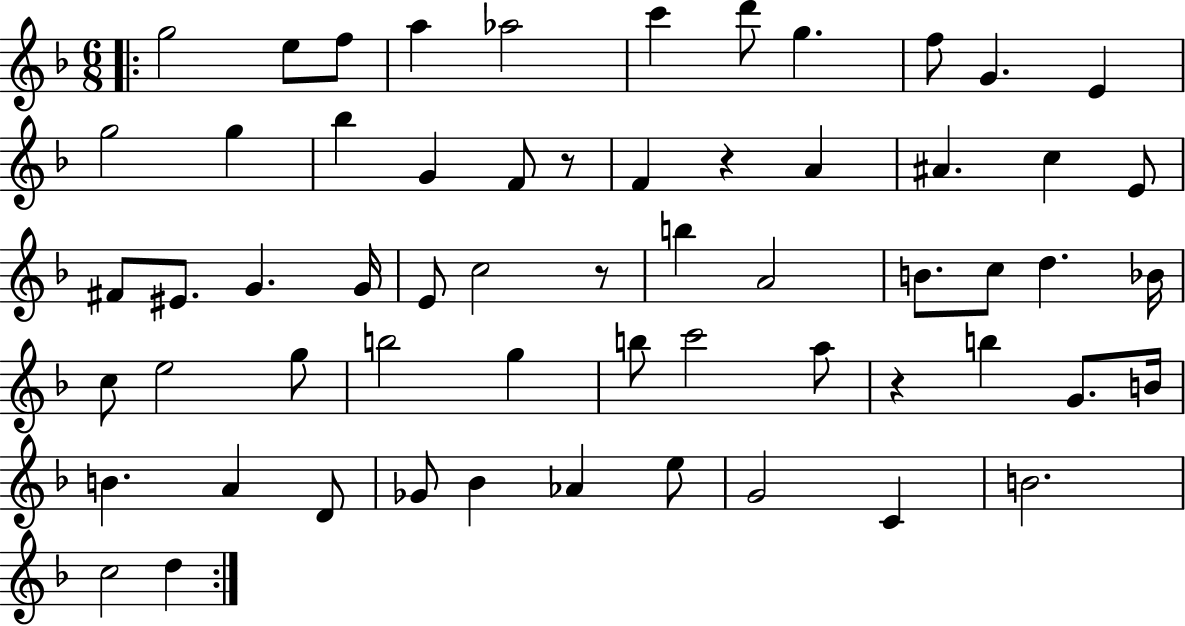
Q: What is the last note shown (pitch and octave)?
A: D5